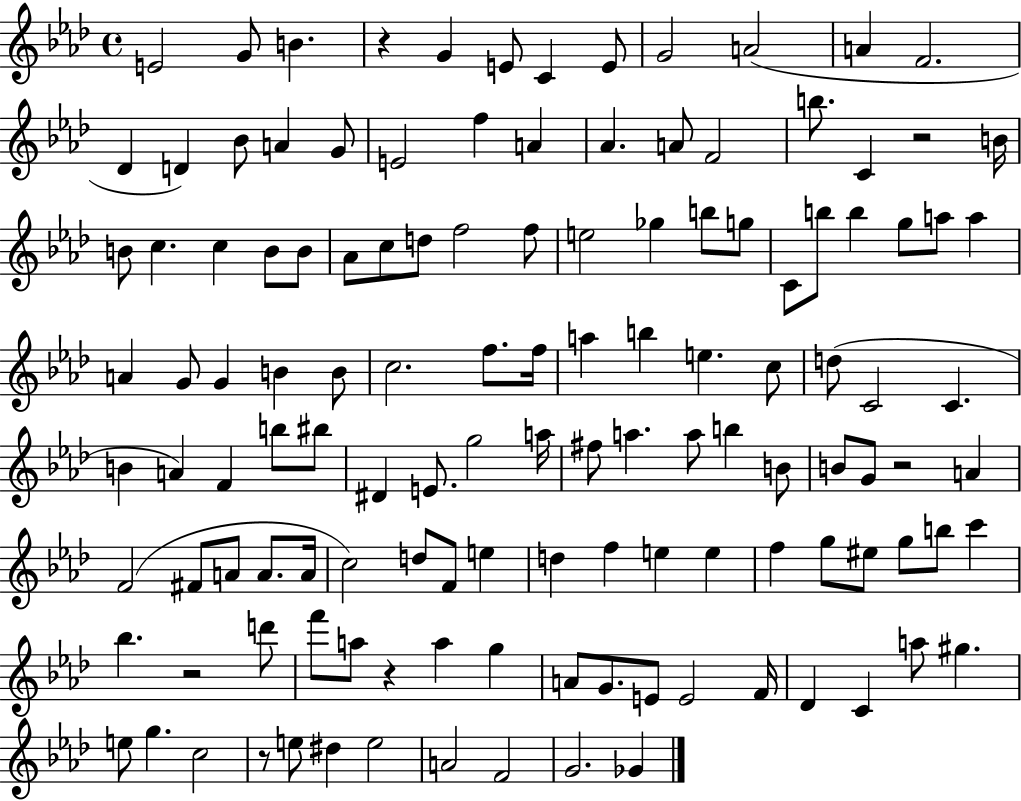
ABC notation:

X:1
T:
M:C
L:1/8
K:Ab
=E4 G =B3 | z2 G2 =E C2 =E | G4 (=A4 | =A2 F6 |
D2 =D2) B =A2 G | =E4 f2 =A2 | A3 =A F4 | =b3/2 C2 z4 =B/2 |
=B c3 c2 =B =B | A c =d f4 f | =e4 _g2 =b =g | C =b =b2 g =a =a2 |
=A2 G G2 =B2 =B | c6 f3/2 f/2 | =a2 =b2 =e3 c | (=d C4 C3 |
=B2 =A2) F2 =b ^b | ^D2 =E3/2 g4 =a/2 | ^f =a3 =a =b2 =B | =B G z4 =A2 |
(F4 ^F =A =A3/2 =A/2 | c4) =d F =e2 | =d2 f2 =e2 =e2 | f2 g ^e g =b c'2 |
b3 z4 =d' | f' =a z2 =a2 g2 | =A G3/2 =E =E4 F/2 | D2 C2 =a ^g3 |
=e g3 c4 | z =e ^d2 =e4 | =A4 F4 | G6 _G2 |]